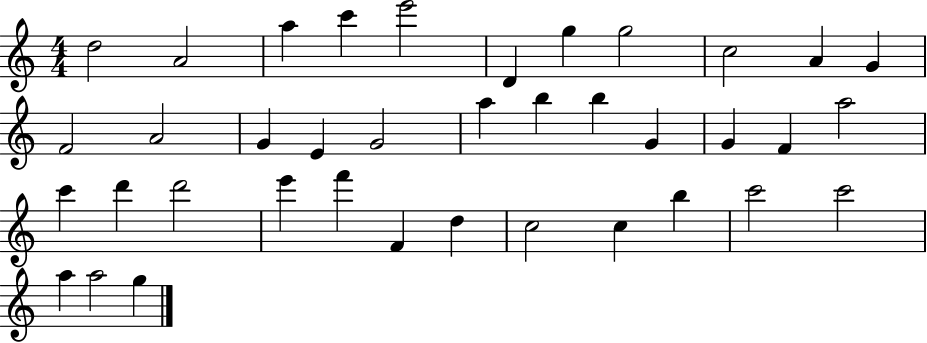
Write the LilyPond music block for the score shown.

{
  \clef treble
  \numericTimeSignature
  \time 4/4
  \key c \major
  d''2 a'2 | a''4 c'''4 e'''2 | d'4 g''4 g''2 | c''2 a'4 g'4 | \break f'2 a'2 | g'4 e'4 g'2 | a''4 b''4 b''4 g'4 | g'4 f'4 a''2 | \break c'''4 d'''4 d'''2 | e'''4 f'''4 f'4 d''4 | c''2 c''4 b''4 | c'''2 c'''2 | \break a''4 a''2 g''4 | \bar "|."
}